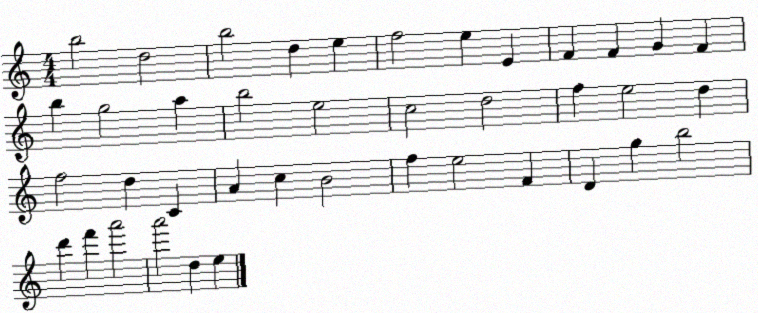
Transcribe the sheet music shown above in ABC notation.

X:1
T:
M:4/4
L:1/8
K:C
b4 d4 | b4 d2 e2 | f4 e2 E2 | F2 F2 G2 F2 |
b2 g4 a2 | b4 e4 | c4 d4 | f2 e4 d2 |
f4 d2 C2 | A2 c2 B4 | f2 e4 F2 | D2 g2 b4 |
d'2 f'2 a'4 | a'4 d2 e2 |]